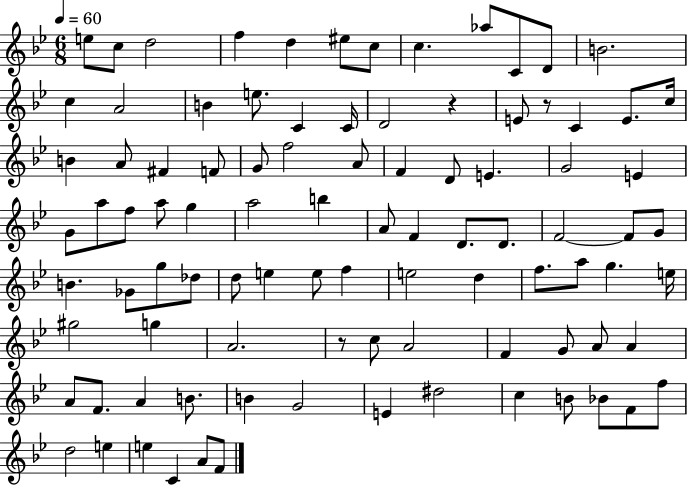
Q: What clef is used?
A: treble